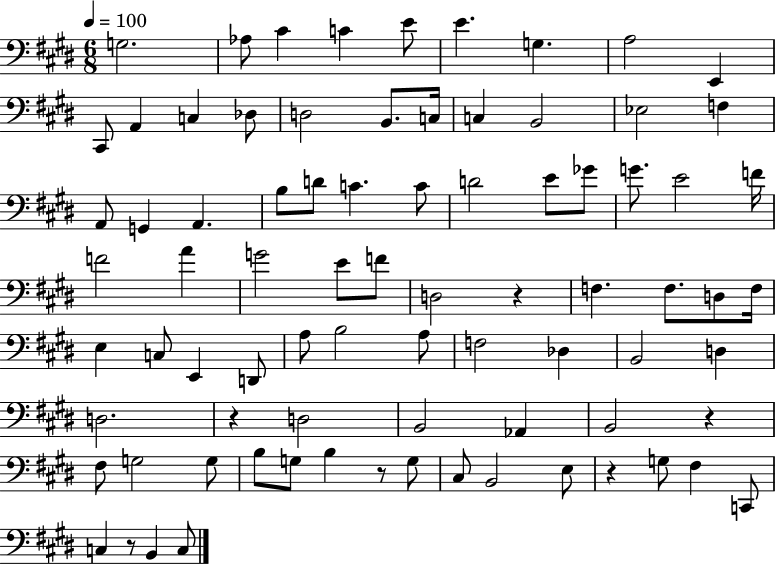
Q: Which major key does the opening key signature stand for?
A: E major